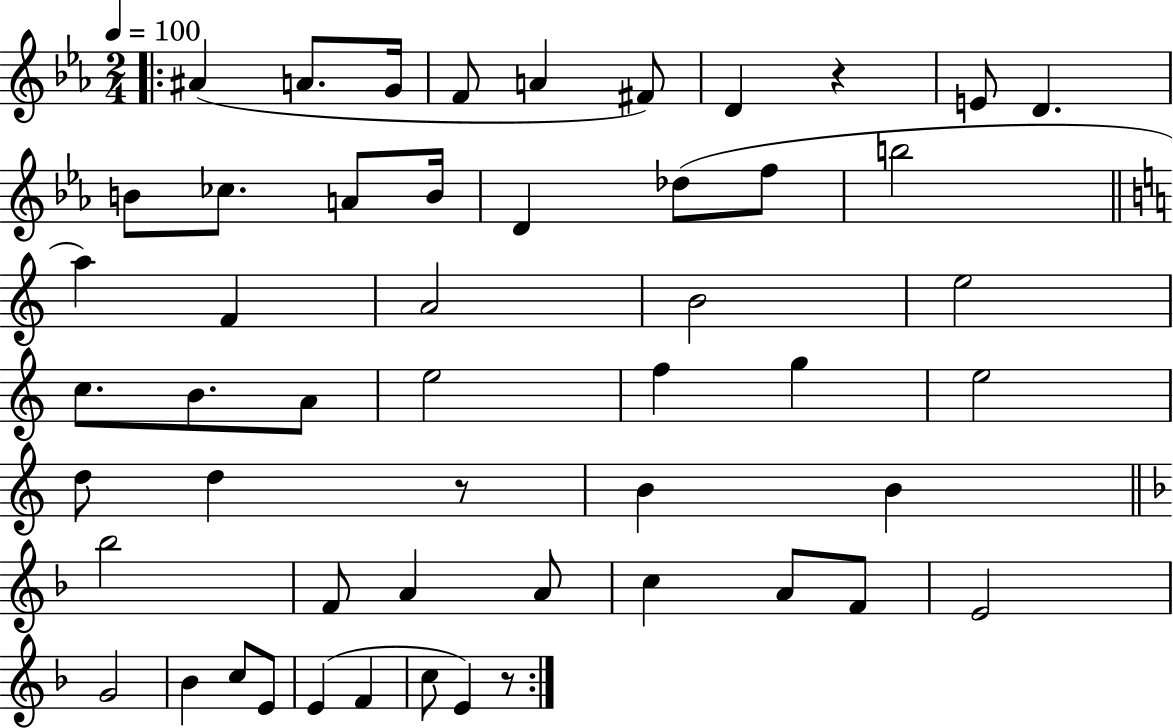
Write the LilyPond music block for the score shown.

{
  \clef treble
  \numericTimeSignature
  \time 2/4
  \key ees \major
  \tempo 4 = 100
  \repeat volta 2 { \bar ".|:" ais'4( a'8. g'16 | f'8 a'4 fis'8) | d'4 r4 | e'8 d'4. | \break b'8 ces''8. a'8 b'16 | d'4 des''8( f''8 | b''2 | \bar "||" \break \key c \major a''4) f'4 | a'2 | b'2 | e''2 | \break c''8. b'8. a'8 | e''2 | f''4 g''4 | e''2 | \break d''8 d''4 r8 | b'4 b'4 | \bar "||" \break \key d \minor bes''2 | f'8 a'4 a'8 | c''4 a'8 f'8 | e'2 | \break g'2 | bes'4 c''8 e'8 | e'4( f'4 | c''8 e'4) r8 | \break }
}